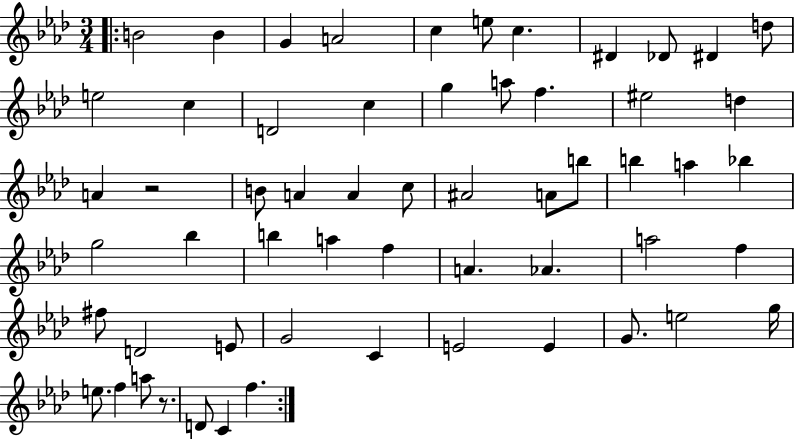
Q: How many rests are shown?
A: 2